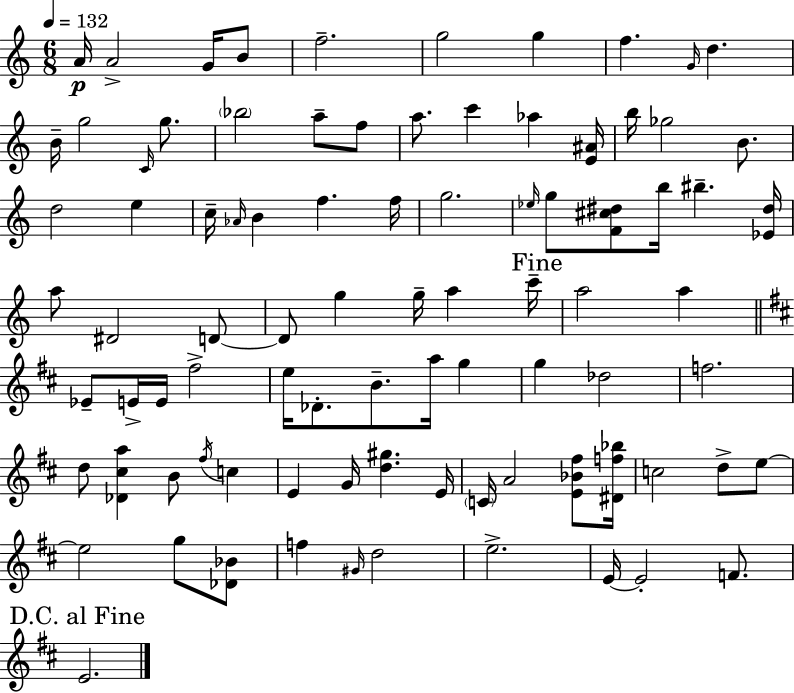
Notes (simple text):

A4/s A4/h G4/s B4/e F5/h. G5/h G5/q F5/q. {G4/s} D5/q. B4/s G5/h {C4/s} G5/e. Bb5/h A5/e F5/e A5/e. C6/q Ab5/q [E4,A#4]/s B5/s Gb5/h B4/e. D5/h E5/q C5/s {Ab4/s} B4/q F5/q. F5/s G5/h. {Eb5/s} G5/e [F4,C#5,D#5]/e B5/s B#5/q. [Eb4,D#5]/s A5/e D#4/h D4/e D4/e G5/q G5/s A5/q C6/s A5/h A5/q Eb4/e E4/s E4/s F#5/h E5/s Db4/e. B4/e. A5/s G5/q G5/q Db5/h F5/h. D5/e [Db4,C#5,A5]/q B4/e {F#5/s} C5/q E4/q G4/s [D5,G#5]/q. E4/s C4/s A4/h [E4,Bb4,F#5]/e [D#4,F5,Bb5]/s C5/h D5/e E5/e E5/h G5/e [Db4,Bb4]/e F5/q {G#4/s} D5/h E5/h. E4/s E4/h F4/e. E4/h.